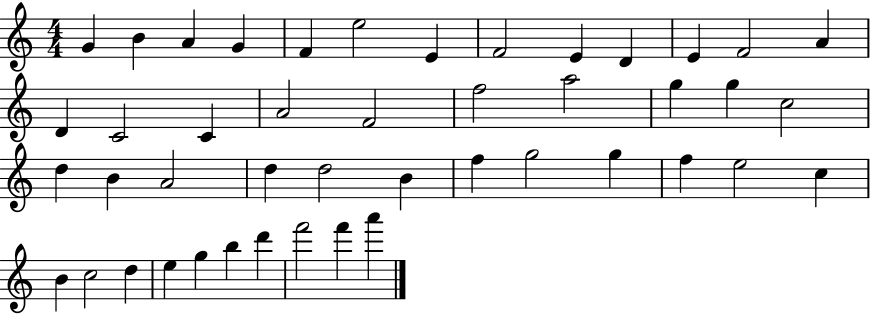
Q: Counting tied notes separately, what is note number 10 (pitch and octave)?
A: D4